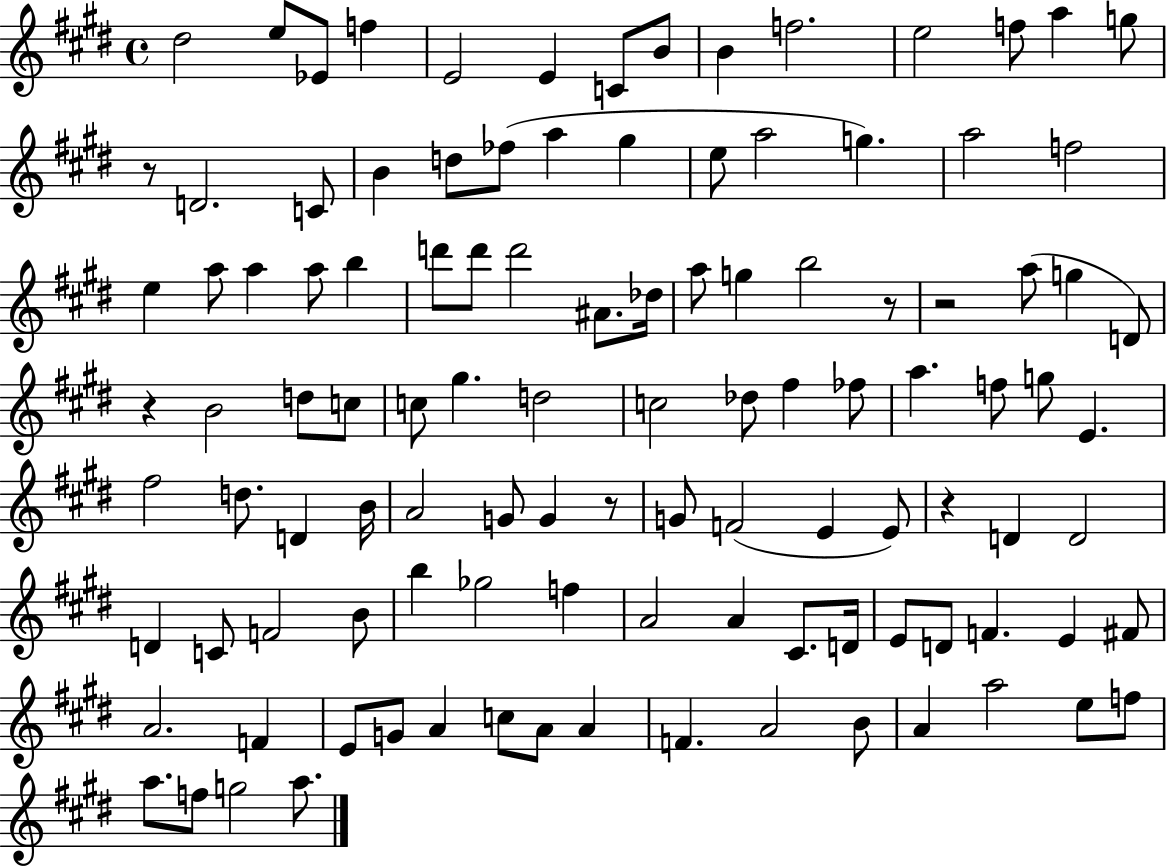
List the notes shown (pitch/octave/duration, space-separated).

D#5/h E5/e Eb4/e F5/q E4/h E4/q C4/e B4/e B4/q F5/h. E5/h F5/e A5/q G5/e R/e D4/h. C4/e B4/q D5/e Fb5/e A5/q G#5/q E5/e A5/h G5/q. A5/h F5/h E5/q A5/e A5/q A5/e B5/q D6/e D6/e D6/h A#4/e. Db5/s A5/e G5/q B5/h R/e R/h A5/e G5/q D4/e R/q B4/h D5/e C5/e C5/e G#5/q. D5/h C5/h Db5/e F#5/q Fb5/e A5/q. F5/e G5/e E4/q. F#5/h D5/e. D4/q B4/s A4/h G4/e G4/q R/e G4/e F4/h E4/q E4/e R/q D4/q D4/h D4/q C4/e F4/h B4/e B5/q Gb5/h F5/q A4/h A4/q C#4/e. D4/s E4/e D4/e F4/q. E4/q F#4/e A4/h. F4/q E4/e G4/e A4/q C5/e A4/e A4/q F4/q. A4/h B4/e A4/q A5/h E5/e F5/e A5/e. F5/e G5/h A5/e.